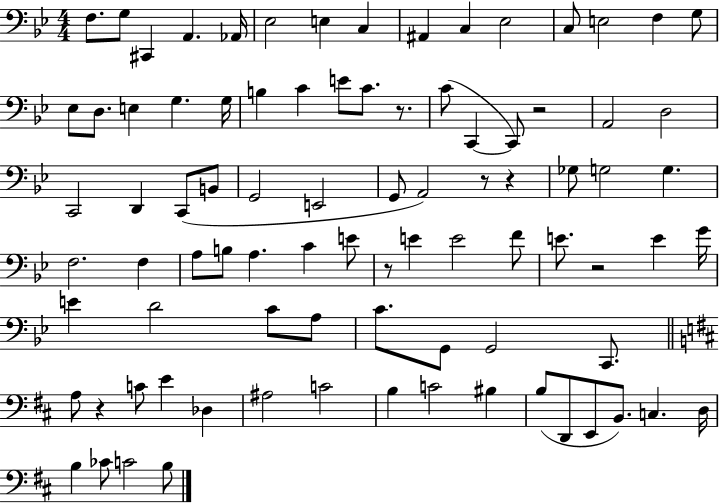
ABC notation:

X:1
T:
M:4/4
L:1/8
K:Bb clef=bass
F,3/2 G, ^C,,2 A,,3 _A,,/2 | E,4 =E,2 C,2 | ^A,,2 C,2 E,4 | C, =E,4 F,2 G, |
E, D,3/2 =E,2 G,3 G,/2 | =B,2 C2 =E C3/2 z3/2 | (C C,,2- C,,) z4 | A,,4 D,4 |
C,,4 D,,2 (C,, =B,, | G,,4 =E,,4 | G,, A,,4) z z2 | _G, =G,4 =G,3 |
F,6 F,2 | A, =B, A,3 C2 =E | z =E2 =E4 F | =E3/2 z4 =E2 G/2 |
=E2 D4 C A, | C3/2 G,, G,,4 C,,3/2 ||
K:D clef=bass
A, z2 =C E2 _D,2 | ^A,4 =C4 | B,2 =C4 ^B,2 | (B, D,, E,, B,,3/2) =C,3 D,/2 |
B,2 _C =C4 B, |]